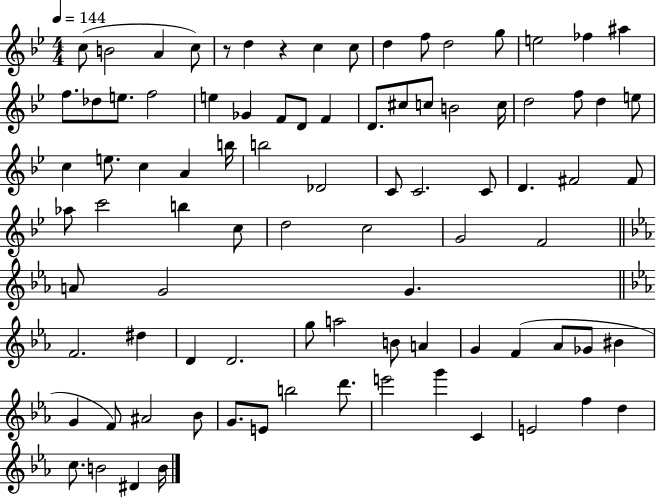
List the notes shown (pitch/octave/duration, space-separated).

C5/e B4/h A4/q C5/e R/e D5/q R/q C5/q C5/e D5/q F5/e D5/h G5/e E5/h Fb5/q A#5/q F5/e. Db5/e E5/e. F5/h E5/q Gb4/q F4/e D4/e F4/q D4/e. C#5/e C5/e B4/h C5/s D5/h F5/e D5/q E5/e C5/q E5/e. C5/q A4/q B5/s B5/h Db4/h C4/e C4/h. C4/e D4/q. F#4/h F#4/e Ab5/e C6/h B5/q C5/e D5/h C5/h G4/h F4/h A4/e G4/h G4/q. F4/h. D#5/q D4/q D4/h. G5/e A5/h B4/e A4/q G4/q F4/q Ab4/e Gb4/e B#4/q G4/q F4/e A#4/h Bb4/e G4/e. E4/e B5/h D6/e. E6/h G6/q C4/q E4/h F5/q D5/q C5/e. B4/h D#4/q B4/s